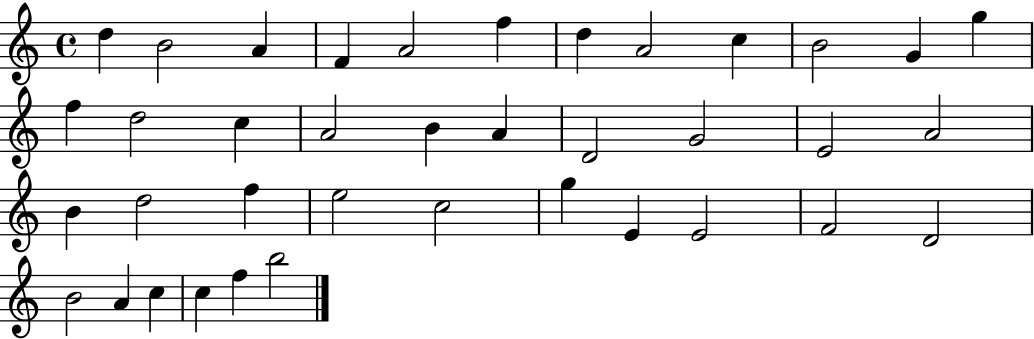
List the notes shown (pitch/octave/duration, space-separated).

D5/q B4/h A4/q F4/q A4/h F5/q D5/q A4/h C5/q B4/h G4/q G5/q F5/q D5/h C5/q A4/h B4/q A4/q D4/h G4/h E4/h A4/h B4/q D5/h F5/q E5/h C5/h G5/q E4/q E4/h F4/h D4/h B4/h A4/q C5/q C5/q F5/q B5/h